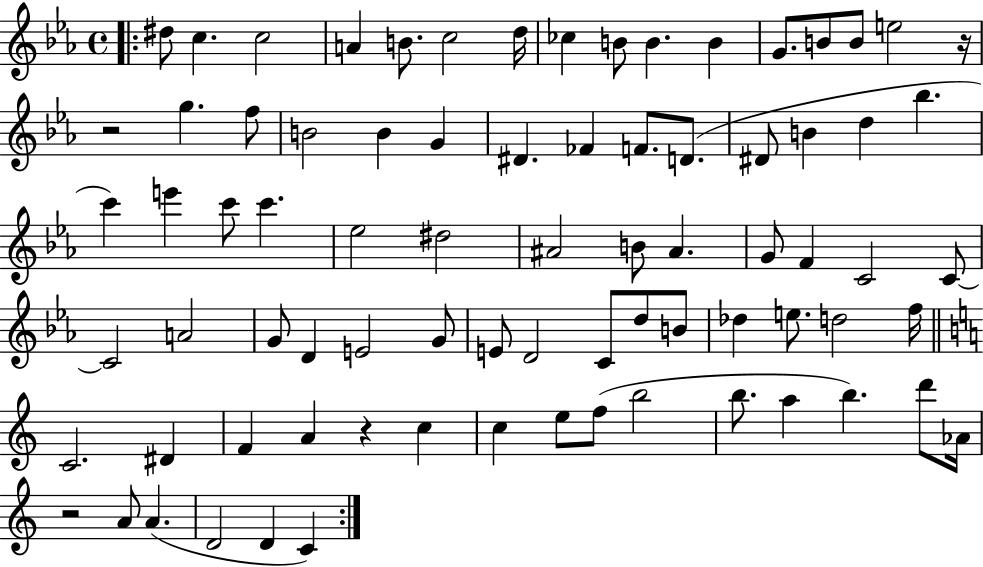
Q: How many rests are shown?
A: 4